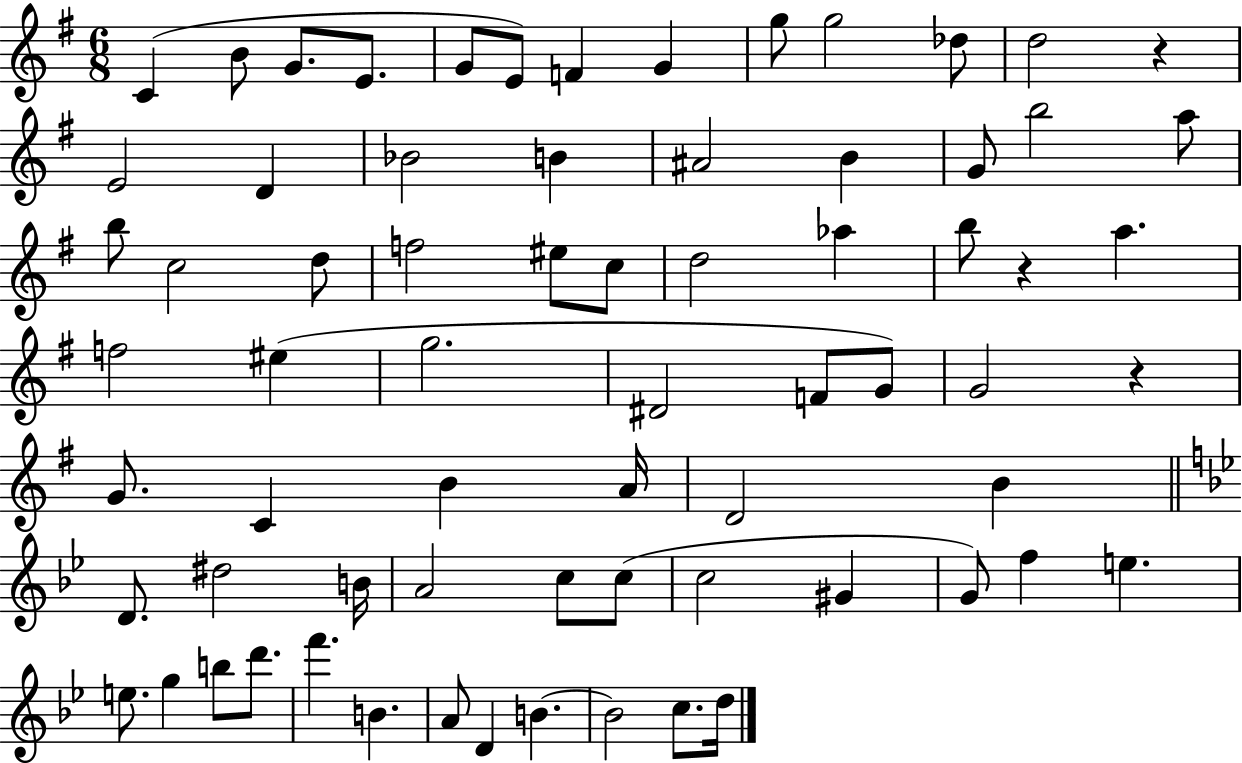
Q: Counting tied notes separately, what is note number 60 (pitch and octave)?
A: F6